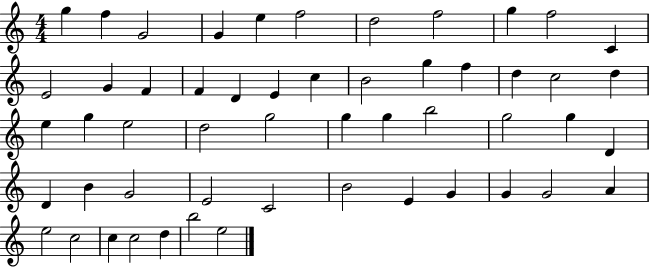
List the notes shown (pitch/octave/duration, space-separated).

G5/q F5/q G4/h G4/q E5/q F5/h D5/h F5/h G5/q F5/h C4/q E4/h G4/q F4/q F4/q D4/q E4/q C5/q B4/h G5/q F5/q D5/q C5/h D5/q E5/q G5/q E5/h D5/h G5/h G5/q G5/q B5/h G5/h G5/q D4/q D4/q B4/q G4/h E4/h C4/h B4/h E4/q G4/q G4/q G4/h A4/q E5/h C5/h C5/q C5/h D5/q B5/h E5/h